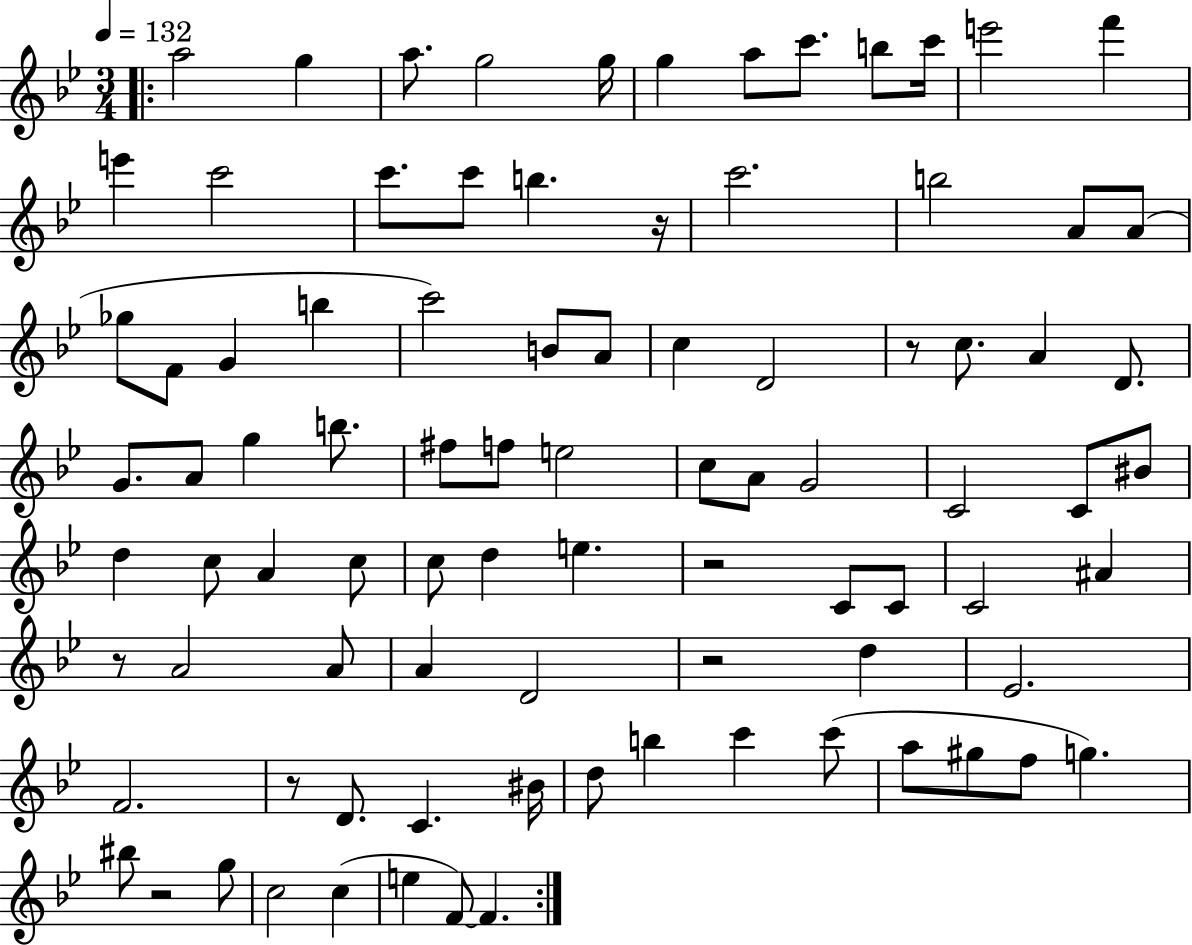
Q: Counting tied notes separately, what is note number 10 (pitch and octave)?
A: C6